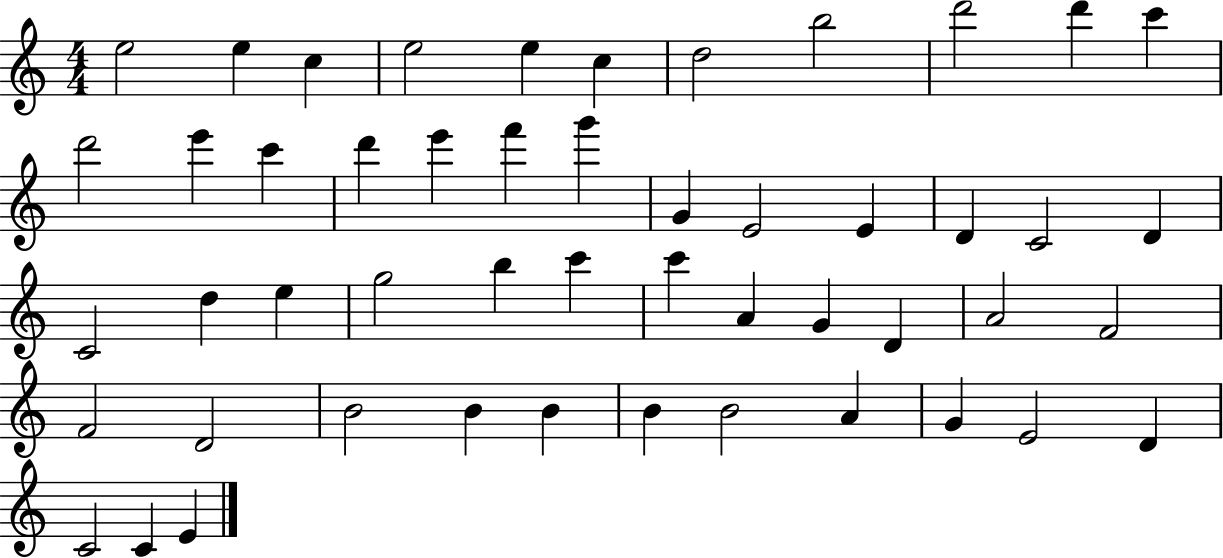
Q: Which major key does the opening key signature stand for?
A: C major